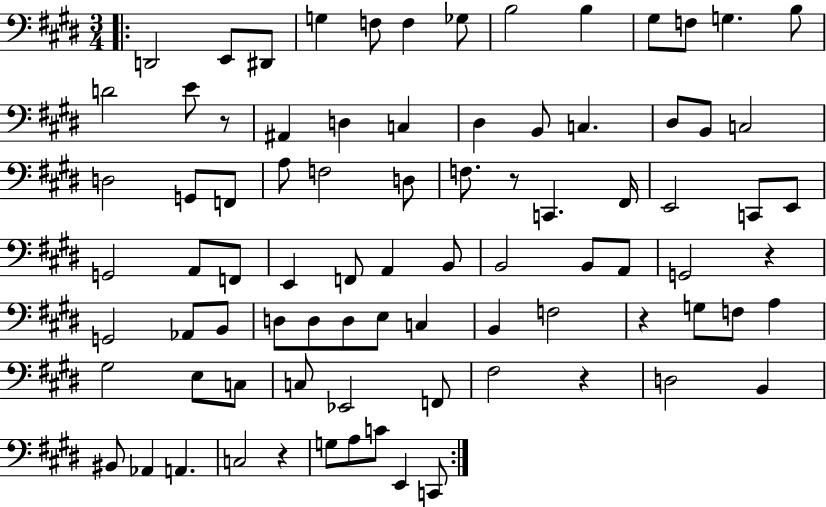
D2/h E2/e D#2/e G3/q F3/e F3/q Gb3/e B3/h B3/q G#3/e F3/e G3/q. B3/e D4/h E4/e R/e A#2/q D3/q C3/q D#3/q B2/e C3/q. D#3/e B2/e C3/h D3/h G2/e F2/e A3/e F3/h D3/e F3/e. R/e C2/q. F#2/s E2/h C2/e E2/e G2/h A2/e F2/e E2/q F2/e A2/q B2/e B2/h B2/e A2/e G2/h R/q G2/h Ab2/e B2/e D3/e D3/e D3/e E3/e C3/q B2/q F3/h R/q G3/e F3/e A3/q G#3/h E3/e C3/e C3/e Eb2/h F2/e F#3/h R/q D3/h B2/q B#2/e Ab2/q A2/q. C3/h R/q G3/e A3/e C4/e E2/q C2/e